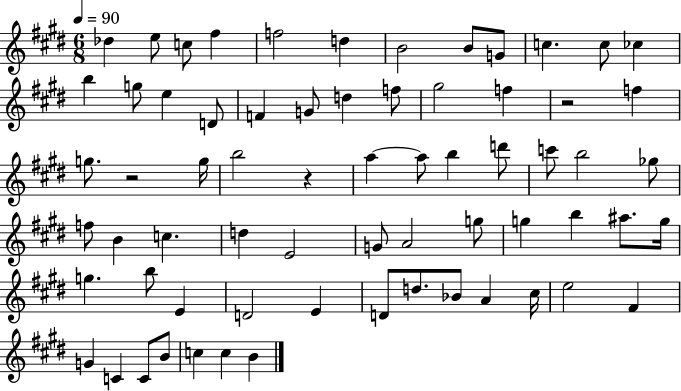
{
  \clef treble
  \numericTimeSignature
  \time 6/8
  \key e \major
  \tempo 4 = 90
  des''4 e''8 c''8 fis''4 | f''2 d''4 | b'2 b'8 g'8 | c''4. c''8 ces''4 | \break b''4 g''8 e''4 d'8 | f'4 g'8 d''4 f''8 | gis''2 f''4 | r2 f''4 | \break g''8. r2 g''16 | b''2 r4 | a''4~ a''8 b''4 d'''8 | c'''8 b''2 ges''8 | \break f''8 b'4 c''4. | d''4 e'2 | g'8 a'2 g''8 | g''4 b''4 ais''8. g''16 | \break g''4. b''8 e'4 | d'2 e'4 | d'8 d''8. bes'8 a'4 cis''16 | e''2 fis'4 | \break g'4 c'4 c'8 b'8 | c''4 c''4 b'4 | \bar "|."
}